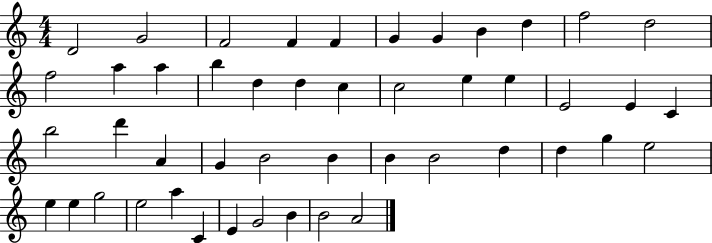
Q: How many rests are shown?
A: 0